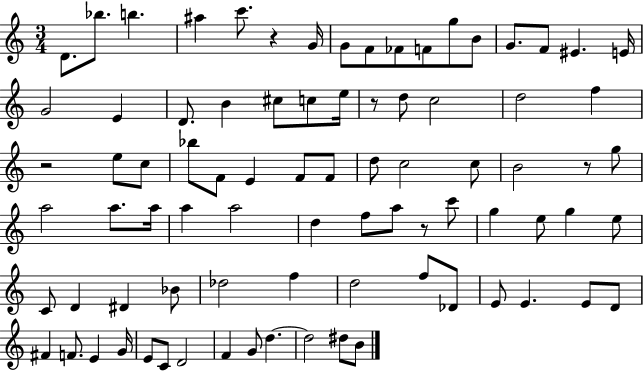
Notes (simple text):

D4/e. Bb5/e. B5/q. A#5/q C6/e. R/q G4/s G4/e F4/e Fb4/e F4/e G5/e B4/e G4/e. F4/e E#4/q. E4/s G4/h E4/q D4/e. B4/q C#5/e C5/e E5/s R/e D5/e C5/h D5/h F5/q R/h E5/e C5/e Bb5/e F4/e E4/q F4/e F4/e D5/e C5/h C5/e B4/h R/e G5/e A5/h A5/e. A5/s A5/q A5/h D5/q F5/e A5/e R/e C6/e G5/q E5/e G5/q E5/e C4/e D4/q D#4/q Bb4/e Db5/h F5/q D5/h F5/e Db4/e E4/e E4/q. E4/e D4/e F#4/q F4/e. E4/q G4/s E4/e C4/e D4/h F4/q G4/e D5/q. D5/h D#5/e B4/e